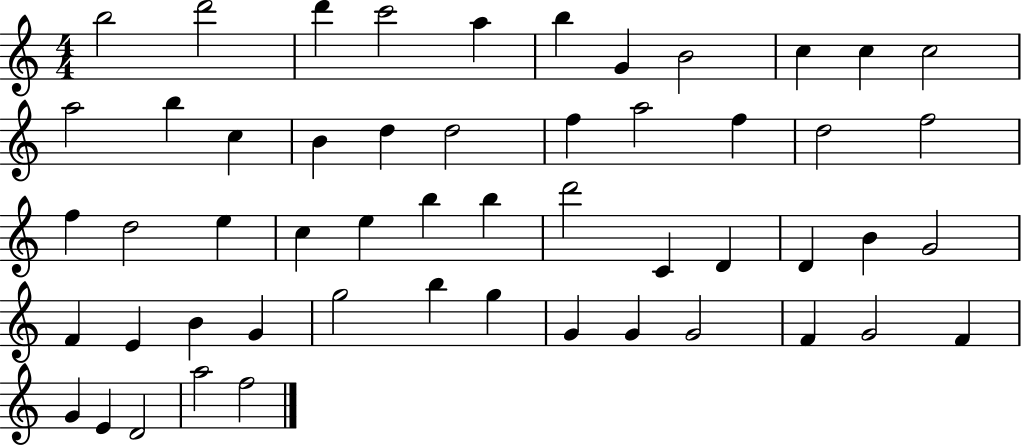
X:1
T:
M:4/4
L:1/8
K:C
b4 d'4 | d'2 c'4 a2 | b2 G2 B4 | c2 c2 c4 |
a4 b2 c2 | B2 d2 d4 | f2 a4 f2 | d4 f4 |
f2 d4 e2 | c2 e2 b2 b2 | d'4 C2 D2 | D2 B2 G4 |
F2 E2 B2 G2 | g4 b2 g2 | G2 G2 G4 | F2 G4 F2 |
G2 E2 D4 | a4 f4 |]